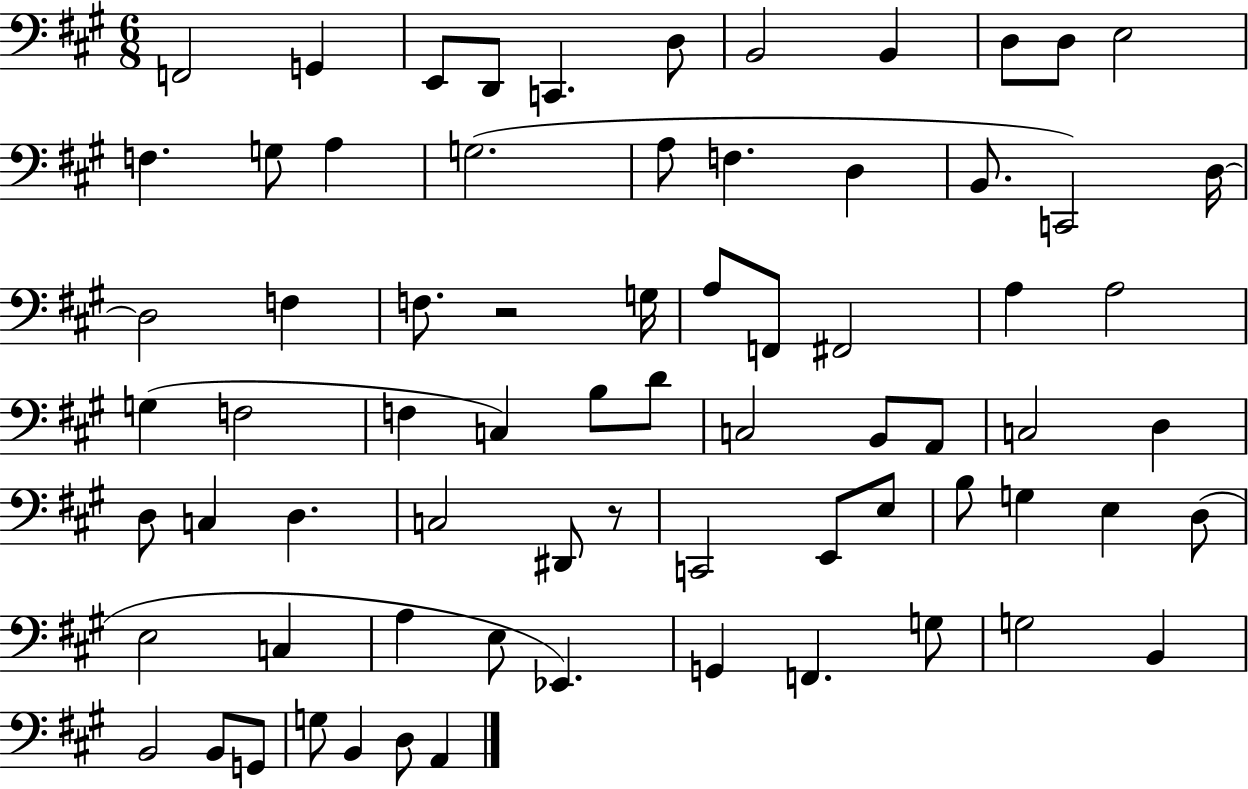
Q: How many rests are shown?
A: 2